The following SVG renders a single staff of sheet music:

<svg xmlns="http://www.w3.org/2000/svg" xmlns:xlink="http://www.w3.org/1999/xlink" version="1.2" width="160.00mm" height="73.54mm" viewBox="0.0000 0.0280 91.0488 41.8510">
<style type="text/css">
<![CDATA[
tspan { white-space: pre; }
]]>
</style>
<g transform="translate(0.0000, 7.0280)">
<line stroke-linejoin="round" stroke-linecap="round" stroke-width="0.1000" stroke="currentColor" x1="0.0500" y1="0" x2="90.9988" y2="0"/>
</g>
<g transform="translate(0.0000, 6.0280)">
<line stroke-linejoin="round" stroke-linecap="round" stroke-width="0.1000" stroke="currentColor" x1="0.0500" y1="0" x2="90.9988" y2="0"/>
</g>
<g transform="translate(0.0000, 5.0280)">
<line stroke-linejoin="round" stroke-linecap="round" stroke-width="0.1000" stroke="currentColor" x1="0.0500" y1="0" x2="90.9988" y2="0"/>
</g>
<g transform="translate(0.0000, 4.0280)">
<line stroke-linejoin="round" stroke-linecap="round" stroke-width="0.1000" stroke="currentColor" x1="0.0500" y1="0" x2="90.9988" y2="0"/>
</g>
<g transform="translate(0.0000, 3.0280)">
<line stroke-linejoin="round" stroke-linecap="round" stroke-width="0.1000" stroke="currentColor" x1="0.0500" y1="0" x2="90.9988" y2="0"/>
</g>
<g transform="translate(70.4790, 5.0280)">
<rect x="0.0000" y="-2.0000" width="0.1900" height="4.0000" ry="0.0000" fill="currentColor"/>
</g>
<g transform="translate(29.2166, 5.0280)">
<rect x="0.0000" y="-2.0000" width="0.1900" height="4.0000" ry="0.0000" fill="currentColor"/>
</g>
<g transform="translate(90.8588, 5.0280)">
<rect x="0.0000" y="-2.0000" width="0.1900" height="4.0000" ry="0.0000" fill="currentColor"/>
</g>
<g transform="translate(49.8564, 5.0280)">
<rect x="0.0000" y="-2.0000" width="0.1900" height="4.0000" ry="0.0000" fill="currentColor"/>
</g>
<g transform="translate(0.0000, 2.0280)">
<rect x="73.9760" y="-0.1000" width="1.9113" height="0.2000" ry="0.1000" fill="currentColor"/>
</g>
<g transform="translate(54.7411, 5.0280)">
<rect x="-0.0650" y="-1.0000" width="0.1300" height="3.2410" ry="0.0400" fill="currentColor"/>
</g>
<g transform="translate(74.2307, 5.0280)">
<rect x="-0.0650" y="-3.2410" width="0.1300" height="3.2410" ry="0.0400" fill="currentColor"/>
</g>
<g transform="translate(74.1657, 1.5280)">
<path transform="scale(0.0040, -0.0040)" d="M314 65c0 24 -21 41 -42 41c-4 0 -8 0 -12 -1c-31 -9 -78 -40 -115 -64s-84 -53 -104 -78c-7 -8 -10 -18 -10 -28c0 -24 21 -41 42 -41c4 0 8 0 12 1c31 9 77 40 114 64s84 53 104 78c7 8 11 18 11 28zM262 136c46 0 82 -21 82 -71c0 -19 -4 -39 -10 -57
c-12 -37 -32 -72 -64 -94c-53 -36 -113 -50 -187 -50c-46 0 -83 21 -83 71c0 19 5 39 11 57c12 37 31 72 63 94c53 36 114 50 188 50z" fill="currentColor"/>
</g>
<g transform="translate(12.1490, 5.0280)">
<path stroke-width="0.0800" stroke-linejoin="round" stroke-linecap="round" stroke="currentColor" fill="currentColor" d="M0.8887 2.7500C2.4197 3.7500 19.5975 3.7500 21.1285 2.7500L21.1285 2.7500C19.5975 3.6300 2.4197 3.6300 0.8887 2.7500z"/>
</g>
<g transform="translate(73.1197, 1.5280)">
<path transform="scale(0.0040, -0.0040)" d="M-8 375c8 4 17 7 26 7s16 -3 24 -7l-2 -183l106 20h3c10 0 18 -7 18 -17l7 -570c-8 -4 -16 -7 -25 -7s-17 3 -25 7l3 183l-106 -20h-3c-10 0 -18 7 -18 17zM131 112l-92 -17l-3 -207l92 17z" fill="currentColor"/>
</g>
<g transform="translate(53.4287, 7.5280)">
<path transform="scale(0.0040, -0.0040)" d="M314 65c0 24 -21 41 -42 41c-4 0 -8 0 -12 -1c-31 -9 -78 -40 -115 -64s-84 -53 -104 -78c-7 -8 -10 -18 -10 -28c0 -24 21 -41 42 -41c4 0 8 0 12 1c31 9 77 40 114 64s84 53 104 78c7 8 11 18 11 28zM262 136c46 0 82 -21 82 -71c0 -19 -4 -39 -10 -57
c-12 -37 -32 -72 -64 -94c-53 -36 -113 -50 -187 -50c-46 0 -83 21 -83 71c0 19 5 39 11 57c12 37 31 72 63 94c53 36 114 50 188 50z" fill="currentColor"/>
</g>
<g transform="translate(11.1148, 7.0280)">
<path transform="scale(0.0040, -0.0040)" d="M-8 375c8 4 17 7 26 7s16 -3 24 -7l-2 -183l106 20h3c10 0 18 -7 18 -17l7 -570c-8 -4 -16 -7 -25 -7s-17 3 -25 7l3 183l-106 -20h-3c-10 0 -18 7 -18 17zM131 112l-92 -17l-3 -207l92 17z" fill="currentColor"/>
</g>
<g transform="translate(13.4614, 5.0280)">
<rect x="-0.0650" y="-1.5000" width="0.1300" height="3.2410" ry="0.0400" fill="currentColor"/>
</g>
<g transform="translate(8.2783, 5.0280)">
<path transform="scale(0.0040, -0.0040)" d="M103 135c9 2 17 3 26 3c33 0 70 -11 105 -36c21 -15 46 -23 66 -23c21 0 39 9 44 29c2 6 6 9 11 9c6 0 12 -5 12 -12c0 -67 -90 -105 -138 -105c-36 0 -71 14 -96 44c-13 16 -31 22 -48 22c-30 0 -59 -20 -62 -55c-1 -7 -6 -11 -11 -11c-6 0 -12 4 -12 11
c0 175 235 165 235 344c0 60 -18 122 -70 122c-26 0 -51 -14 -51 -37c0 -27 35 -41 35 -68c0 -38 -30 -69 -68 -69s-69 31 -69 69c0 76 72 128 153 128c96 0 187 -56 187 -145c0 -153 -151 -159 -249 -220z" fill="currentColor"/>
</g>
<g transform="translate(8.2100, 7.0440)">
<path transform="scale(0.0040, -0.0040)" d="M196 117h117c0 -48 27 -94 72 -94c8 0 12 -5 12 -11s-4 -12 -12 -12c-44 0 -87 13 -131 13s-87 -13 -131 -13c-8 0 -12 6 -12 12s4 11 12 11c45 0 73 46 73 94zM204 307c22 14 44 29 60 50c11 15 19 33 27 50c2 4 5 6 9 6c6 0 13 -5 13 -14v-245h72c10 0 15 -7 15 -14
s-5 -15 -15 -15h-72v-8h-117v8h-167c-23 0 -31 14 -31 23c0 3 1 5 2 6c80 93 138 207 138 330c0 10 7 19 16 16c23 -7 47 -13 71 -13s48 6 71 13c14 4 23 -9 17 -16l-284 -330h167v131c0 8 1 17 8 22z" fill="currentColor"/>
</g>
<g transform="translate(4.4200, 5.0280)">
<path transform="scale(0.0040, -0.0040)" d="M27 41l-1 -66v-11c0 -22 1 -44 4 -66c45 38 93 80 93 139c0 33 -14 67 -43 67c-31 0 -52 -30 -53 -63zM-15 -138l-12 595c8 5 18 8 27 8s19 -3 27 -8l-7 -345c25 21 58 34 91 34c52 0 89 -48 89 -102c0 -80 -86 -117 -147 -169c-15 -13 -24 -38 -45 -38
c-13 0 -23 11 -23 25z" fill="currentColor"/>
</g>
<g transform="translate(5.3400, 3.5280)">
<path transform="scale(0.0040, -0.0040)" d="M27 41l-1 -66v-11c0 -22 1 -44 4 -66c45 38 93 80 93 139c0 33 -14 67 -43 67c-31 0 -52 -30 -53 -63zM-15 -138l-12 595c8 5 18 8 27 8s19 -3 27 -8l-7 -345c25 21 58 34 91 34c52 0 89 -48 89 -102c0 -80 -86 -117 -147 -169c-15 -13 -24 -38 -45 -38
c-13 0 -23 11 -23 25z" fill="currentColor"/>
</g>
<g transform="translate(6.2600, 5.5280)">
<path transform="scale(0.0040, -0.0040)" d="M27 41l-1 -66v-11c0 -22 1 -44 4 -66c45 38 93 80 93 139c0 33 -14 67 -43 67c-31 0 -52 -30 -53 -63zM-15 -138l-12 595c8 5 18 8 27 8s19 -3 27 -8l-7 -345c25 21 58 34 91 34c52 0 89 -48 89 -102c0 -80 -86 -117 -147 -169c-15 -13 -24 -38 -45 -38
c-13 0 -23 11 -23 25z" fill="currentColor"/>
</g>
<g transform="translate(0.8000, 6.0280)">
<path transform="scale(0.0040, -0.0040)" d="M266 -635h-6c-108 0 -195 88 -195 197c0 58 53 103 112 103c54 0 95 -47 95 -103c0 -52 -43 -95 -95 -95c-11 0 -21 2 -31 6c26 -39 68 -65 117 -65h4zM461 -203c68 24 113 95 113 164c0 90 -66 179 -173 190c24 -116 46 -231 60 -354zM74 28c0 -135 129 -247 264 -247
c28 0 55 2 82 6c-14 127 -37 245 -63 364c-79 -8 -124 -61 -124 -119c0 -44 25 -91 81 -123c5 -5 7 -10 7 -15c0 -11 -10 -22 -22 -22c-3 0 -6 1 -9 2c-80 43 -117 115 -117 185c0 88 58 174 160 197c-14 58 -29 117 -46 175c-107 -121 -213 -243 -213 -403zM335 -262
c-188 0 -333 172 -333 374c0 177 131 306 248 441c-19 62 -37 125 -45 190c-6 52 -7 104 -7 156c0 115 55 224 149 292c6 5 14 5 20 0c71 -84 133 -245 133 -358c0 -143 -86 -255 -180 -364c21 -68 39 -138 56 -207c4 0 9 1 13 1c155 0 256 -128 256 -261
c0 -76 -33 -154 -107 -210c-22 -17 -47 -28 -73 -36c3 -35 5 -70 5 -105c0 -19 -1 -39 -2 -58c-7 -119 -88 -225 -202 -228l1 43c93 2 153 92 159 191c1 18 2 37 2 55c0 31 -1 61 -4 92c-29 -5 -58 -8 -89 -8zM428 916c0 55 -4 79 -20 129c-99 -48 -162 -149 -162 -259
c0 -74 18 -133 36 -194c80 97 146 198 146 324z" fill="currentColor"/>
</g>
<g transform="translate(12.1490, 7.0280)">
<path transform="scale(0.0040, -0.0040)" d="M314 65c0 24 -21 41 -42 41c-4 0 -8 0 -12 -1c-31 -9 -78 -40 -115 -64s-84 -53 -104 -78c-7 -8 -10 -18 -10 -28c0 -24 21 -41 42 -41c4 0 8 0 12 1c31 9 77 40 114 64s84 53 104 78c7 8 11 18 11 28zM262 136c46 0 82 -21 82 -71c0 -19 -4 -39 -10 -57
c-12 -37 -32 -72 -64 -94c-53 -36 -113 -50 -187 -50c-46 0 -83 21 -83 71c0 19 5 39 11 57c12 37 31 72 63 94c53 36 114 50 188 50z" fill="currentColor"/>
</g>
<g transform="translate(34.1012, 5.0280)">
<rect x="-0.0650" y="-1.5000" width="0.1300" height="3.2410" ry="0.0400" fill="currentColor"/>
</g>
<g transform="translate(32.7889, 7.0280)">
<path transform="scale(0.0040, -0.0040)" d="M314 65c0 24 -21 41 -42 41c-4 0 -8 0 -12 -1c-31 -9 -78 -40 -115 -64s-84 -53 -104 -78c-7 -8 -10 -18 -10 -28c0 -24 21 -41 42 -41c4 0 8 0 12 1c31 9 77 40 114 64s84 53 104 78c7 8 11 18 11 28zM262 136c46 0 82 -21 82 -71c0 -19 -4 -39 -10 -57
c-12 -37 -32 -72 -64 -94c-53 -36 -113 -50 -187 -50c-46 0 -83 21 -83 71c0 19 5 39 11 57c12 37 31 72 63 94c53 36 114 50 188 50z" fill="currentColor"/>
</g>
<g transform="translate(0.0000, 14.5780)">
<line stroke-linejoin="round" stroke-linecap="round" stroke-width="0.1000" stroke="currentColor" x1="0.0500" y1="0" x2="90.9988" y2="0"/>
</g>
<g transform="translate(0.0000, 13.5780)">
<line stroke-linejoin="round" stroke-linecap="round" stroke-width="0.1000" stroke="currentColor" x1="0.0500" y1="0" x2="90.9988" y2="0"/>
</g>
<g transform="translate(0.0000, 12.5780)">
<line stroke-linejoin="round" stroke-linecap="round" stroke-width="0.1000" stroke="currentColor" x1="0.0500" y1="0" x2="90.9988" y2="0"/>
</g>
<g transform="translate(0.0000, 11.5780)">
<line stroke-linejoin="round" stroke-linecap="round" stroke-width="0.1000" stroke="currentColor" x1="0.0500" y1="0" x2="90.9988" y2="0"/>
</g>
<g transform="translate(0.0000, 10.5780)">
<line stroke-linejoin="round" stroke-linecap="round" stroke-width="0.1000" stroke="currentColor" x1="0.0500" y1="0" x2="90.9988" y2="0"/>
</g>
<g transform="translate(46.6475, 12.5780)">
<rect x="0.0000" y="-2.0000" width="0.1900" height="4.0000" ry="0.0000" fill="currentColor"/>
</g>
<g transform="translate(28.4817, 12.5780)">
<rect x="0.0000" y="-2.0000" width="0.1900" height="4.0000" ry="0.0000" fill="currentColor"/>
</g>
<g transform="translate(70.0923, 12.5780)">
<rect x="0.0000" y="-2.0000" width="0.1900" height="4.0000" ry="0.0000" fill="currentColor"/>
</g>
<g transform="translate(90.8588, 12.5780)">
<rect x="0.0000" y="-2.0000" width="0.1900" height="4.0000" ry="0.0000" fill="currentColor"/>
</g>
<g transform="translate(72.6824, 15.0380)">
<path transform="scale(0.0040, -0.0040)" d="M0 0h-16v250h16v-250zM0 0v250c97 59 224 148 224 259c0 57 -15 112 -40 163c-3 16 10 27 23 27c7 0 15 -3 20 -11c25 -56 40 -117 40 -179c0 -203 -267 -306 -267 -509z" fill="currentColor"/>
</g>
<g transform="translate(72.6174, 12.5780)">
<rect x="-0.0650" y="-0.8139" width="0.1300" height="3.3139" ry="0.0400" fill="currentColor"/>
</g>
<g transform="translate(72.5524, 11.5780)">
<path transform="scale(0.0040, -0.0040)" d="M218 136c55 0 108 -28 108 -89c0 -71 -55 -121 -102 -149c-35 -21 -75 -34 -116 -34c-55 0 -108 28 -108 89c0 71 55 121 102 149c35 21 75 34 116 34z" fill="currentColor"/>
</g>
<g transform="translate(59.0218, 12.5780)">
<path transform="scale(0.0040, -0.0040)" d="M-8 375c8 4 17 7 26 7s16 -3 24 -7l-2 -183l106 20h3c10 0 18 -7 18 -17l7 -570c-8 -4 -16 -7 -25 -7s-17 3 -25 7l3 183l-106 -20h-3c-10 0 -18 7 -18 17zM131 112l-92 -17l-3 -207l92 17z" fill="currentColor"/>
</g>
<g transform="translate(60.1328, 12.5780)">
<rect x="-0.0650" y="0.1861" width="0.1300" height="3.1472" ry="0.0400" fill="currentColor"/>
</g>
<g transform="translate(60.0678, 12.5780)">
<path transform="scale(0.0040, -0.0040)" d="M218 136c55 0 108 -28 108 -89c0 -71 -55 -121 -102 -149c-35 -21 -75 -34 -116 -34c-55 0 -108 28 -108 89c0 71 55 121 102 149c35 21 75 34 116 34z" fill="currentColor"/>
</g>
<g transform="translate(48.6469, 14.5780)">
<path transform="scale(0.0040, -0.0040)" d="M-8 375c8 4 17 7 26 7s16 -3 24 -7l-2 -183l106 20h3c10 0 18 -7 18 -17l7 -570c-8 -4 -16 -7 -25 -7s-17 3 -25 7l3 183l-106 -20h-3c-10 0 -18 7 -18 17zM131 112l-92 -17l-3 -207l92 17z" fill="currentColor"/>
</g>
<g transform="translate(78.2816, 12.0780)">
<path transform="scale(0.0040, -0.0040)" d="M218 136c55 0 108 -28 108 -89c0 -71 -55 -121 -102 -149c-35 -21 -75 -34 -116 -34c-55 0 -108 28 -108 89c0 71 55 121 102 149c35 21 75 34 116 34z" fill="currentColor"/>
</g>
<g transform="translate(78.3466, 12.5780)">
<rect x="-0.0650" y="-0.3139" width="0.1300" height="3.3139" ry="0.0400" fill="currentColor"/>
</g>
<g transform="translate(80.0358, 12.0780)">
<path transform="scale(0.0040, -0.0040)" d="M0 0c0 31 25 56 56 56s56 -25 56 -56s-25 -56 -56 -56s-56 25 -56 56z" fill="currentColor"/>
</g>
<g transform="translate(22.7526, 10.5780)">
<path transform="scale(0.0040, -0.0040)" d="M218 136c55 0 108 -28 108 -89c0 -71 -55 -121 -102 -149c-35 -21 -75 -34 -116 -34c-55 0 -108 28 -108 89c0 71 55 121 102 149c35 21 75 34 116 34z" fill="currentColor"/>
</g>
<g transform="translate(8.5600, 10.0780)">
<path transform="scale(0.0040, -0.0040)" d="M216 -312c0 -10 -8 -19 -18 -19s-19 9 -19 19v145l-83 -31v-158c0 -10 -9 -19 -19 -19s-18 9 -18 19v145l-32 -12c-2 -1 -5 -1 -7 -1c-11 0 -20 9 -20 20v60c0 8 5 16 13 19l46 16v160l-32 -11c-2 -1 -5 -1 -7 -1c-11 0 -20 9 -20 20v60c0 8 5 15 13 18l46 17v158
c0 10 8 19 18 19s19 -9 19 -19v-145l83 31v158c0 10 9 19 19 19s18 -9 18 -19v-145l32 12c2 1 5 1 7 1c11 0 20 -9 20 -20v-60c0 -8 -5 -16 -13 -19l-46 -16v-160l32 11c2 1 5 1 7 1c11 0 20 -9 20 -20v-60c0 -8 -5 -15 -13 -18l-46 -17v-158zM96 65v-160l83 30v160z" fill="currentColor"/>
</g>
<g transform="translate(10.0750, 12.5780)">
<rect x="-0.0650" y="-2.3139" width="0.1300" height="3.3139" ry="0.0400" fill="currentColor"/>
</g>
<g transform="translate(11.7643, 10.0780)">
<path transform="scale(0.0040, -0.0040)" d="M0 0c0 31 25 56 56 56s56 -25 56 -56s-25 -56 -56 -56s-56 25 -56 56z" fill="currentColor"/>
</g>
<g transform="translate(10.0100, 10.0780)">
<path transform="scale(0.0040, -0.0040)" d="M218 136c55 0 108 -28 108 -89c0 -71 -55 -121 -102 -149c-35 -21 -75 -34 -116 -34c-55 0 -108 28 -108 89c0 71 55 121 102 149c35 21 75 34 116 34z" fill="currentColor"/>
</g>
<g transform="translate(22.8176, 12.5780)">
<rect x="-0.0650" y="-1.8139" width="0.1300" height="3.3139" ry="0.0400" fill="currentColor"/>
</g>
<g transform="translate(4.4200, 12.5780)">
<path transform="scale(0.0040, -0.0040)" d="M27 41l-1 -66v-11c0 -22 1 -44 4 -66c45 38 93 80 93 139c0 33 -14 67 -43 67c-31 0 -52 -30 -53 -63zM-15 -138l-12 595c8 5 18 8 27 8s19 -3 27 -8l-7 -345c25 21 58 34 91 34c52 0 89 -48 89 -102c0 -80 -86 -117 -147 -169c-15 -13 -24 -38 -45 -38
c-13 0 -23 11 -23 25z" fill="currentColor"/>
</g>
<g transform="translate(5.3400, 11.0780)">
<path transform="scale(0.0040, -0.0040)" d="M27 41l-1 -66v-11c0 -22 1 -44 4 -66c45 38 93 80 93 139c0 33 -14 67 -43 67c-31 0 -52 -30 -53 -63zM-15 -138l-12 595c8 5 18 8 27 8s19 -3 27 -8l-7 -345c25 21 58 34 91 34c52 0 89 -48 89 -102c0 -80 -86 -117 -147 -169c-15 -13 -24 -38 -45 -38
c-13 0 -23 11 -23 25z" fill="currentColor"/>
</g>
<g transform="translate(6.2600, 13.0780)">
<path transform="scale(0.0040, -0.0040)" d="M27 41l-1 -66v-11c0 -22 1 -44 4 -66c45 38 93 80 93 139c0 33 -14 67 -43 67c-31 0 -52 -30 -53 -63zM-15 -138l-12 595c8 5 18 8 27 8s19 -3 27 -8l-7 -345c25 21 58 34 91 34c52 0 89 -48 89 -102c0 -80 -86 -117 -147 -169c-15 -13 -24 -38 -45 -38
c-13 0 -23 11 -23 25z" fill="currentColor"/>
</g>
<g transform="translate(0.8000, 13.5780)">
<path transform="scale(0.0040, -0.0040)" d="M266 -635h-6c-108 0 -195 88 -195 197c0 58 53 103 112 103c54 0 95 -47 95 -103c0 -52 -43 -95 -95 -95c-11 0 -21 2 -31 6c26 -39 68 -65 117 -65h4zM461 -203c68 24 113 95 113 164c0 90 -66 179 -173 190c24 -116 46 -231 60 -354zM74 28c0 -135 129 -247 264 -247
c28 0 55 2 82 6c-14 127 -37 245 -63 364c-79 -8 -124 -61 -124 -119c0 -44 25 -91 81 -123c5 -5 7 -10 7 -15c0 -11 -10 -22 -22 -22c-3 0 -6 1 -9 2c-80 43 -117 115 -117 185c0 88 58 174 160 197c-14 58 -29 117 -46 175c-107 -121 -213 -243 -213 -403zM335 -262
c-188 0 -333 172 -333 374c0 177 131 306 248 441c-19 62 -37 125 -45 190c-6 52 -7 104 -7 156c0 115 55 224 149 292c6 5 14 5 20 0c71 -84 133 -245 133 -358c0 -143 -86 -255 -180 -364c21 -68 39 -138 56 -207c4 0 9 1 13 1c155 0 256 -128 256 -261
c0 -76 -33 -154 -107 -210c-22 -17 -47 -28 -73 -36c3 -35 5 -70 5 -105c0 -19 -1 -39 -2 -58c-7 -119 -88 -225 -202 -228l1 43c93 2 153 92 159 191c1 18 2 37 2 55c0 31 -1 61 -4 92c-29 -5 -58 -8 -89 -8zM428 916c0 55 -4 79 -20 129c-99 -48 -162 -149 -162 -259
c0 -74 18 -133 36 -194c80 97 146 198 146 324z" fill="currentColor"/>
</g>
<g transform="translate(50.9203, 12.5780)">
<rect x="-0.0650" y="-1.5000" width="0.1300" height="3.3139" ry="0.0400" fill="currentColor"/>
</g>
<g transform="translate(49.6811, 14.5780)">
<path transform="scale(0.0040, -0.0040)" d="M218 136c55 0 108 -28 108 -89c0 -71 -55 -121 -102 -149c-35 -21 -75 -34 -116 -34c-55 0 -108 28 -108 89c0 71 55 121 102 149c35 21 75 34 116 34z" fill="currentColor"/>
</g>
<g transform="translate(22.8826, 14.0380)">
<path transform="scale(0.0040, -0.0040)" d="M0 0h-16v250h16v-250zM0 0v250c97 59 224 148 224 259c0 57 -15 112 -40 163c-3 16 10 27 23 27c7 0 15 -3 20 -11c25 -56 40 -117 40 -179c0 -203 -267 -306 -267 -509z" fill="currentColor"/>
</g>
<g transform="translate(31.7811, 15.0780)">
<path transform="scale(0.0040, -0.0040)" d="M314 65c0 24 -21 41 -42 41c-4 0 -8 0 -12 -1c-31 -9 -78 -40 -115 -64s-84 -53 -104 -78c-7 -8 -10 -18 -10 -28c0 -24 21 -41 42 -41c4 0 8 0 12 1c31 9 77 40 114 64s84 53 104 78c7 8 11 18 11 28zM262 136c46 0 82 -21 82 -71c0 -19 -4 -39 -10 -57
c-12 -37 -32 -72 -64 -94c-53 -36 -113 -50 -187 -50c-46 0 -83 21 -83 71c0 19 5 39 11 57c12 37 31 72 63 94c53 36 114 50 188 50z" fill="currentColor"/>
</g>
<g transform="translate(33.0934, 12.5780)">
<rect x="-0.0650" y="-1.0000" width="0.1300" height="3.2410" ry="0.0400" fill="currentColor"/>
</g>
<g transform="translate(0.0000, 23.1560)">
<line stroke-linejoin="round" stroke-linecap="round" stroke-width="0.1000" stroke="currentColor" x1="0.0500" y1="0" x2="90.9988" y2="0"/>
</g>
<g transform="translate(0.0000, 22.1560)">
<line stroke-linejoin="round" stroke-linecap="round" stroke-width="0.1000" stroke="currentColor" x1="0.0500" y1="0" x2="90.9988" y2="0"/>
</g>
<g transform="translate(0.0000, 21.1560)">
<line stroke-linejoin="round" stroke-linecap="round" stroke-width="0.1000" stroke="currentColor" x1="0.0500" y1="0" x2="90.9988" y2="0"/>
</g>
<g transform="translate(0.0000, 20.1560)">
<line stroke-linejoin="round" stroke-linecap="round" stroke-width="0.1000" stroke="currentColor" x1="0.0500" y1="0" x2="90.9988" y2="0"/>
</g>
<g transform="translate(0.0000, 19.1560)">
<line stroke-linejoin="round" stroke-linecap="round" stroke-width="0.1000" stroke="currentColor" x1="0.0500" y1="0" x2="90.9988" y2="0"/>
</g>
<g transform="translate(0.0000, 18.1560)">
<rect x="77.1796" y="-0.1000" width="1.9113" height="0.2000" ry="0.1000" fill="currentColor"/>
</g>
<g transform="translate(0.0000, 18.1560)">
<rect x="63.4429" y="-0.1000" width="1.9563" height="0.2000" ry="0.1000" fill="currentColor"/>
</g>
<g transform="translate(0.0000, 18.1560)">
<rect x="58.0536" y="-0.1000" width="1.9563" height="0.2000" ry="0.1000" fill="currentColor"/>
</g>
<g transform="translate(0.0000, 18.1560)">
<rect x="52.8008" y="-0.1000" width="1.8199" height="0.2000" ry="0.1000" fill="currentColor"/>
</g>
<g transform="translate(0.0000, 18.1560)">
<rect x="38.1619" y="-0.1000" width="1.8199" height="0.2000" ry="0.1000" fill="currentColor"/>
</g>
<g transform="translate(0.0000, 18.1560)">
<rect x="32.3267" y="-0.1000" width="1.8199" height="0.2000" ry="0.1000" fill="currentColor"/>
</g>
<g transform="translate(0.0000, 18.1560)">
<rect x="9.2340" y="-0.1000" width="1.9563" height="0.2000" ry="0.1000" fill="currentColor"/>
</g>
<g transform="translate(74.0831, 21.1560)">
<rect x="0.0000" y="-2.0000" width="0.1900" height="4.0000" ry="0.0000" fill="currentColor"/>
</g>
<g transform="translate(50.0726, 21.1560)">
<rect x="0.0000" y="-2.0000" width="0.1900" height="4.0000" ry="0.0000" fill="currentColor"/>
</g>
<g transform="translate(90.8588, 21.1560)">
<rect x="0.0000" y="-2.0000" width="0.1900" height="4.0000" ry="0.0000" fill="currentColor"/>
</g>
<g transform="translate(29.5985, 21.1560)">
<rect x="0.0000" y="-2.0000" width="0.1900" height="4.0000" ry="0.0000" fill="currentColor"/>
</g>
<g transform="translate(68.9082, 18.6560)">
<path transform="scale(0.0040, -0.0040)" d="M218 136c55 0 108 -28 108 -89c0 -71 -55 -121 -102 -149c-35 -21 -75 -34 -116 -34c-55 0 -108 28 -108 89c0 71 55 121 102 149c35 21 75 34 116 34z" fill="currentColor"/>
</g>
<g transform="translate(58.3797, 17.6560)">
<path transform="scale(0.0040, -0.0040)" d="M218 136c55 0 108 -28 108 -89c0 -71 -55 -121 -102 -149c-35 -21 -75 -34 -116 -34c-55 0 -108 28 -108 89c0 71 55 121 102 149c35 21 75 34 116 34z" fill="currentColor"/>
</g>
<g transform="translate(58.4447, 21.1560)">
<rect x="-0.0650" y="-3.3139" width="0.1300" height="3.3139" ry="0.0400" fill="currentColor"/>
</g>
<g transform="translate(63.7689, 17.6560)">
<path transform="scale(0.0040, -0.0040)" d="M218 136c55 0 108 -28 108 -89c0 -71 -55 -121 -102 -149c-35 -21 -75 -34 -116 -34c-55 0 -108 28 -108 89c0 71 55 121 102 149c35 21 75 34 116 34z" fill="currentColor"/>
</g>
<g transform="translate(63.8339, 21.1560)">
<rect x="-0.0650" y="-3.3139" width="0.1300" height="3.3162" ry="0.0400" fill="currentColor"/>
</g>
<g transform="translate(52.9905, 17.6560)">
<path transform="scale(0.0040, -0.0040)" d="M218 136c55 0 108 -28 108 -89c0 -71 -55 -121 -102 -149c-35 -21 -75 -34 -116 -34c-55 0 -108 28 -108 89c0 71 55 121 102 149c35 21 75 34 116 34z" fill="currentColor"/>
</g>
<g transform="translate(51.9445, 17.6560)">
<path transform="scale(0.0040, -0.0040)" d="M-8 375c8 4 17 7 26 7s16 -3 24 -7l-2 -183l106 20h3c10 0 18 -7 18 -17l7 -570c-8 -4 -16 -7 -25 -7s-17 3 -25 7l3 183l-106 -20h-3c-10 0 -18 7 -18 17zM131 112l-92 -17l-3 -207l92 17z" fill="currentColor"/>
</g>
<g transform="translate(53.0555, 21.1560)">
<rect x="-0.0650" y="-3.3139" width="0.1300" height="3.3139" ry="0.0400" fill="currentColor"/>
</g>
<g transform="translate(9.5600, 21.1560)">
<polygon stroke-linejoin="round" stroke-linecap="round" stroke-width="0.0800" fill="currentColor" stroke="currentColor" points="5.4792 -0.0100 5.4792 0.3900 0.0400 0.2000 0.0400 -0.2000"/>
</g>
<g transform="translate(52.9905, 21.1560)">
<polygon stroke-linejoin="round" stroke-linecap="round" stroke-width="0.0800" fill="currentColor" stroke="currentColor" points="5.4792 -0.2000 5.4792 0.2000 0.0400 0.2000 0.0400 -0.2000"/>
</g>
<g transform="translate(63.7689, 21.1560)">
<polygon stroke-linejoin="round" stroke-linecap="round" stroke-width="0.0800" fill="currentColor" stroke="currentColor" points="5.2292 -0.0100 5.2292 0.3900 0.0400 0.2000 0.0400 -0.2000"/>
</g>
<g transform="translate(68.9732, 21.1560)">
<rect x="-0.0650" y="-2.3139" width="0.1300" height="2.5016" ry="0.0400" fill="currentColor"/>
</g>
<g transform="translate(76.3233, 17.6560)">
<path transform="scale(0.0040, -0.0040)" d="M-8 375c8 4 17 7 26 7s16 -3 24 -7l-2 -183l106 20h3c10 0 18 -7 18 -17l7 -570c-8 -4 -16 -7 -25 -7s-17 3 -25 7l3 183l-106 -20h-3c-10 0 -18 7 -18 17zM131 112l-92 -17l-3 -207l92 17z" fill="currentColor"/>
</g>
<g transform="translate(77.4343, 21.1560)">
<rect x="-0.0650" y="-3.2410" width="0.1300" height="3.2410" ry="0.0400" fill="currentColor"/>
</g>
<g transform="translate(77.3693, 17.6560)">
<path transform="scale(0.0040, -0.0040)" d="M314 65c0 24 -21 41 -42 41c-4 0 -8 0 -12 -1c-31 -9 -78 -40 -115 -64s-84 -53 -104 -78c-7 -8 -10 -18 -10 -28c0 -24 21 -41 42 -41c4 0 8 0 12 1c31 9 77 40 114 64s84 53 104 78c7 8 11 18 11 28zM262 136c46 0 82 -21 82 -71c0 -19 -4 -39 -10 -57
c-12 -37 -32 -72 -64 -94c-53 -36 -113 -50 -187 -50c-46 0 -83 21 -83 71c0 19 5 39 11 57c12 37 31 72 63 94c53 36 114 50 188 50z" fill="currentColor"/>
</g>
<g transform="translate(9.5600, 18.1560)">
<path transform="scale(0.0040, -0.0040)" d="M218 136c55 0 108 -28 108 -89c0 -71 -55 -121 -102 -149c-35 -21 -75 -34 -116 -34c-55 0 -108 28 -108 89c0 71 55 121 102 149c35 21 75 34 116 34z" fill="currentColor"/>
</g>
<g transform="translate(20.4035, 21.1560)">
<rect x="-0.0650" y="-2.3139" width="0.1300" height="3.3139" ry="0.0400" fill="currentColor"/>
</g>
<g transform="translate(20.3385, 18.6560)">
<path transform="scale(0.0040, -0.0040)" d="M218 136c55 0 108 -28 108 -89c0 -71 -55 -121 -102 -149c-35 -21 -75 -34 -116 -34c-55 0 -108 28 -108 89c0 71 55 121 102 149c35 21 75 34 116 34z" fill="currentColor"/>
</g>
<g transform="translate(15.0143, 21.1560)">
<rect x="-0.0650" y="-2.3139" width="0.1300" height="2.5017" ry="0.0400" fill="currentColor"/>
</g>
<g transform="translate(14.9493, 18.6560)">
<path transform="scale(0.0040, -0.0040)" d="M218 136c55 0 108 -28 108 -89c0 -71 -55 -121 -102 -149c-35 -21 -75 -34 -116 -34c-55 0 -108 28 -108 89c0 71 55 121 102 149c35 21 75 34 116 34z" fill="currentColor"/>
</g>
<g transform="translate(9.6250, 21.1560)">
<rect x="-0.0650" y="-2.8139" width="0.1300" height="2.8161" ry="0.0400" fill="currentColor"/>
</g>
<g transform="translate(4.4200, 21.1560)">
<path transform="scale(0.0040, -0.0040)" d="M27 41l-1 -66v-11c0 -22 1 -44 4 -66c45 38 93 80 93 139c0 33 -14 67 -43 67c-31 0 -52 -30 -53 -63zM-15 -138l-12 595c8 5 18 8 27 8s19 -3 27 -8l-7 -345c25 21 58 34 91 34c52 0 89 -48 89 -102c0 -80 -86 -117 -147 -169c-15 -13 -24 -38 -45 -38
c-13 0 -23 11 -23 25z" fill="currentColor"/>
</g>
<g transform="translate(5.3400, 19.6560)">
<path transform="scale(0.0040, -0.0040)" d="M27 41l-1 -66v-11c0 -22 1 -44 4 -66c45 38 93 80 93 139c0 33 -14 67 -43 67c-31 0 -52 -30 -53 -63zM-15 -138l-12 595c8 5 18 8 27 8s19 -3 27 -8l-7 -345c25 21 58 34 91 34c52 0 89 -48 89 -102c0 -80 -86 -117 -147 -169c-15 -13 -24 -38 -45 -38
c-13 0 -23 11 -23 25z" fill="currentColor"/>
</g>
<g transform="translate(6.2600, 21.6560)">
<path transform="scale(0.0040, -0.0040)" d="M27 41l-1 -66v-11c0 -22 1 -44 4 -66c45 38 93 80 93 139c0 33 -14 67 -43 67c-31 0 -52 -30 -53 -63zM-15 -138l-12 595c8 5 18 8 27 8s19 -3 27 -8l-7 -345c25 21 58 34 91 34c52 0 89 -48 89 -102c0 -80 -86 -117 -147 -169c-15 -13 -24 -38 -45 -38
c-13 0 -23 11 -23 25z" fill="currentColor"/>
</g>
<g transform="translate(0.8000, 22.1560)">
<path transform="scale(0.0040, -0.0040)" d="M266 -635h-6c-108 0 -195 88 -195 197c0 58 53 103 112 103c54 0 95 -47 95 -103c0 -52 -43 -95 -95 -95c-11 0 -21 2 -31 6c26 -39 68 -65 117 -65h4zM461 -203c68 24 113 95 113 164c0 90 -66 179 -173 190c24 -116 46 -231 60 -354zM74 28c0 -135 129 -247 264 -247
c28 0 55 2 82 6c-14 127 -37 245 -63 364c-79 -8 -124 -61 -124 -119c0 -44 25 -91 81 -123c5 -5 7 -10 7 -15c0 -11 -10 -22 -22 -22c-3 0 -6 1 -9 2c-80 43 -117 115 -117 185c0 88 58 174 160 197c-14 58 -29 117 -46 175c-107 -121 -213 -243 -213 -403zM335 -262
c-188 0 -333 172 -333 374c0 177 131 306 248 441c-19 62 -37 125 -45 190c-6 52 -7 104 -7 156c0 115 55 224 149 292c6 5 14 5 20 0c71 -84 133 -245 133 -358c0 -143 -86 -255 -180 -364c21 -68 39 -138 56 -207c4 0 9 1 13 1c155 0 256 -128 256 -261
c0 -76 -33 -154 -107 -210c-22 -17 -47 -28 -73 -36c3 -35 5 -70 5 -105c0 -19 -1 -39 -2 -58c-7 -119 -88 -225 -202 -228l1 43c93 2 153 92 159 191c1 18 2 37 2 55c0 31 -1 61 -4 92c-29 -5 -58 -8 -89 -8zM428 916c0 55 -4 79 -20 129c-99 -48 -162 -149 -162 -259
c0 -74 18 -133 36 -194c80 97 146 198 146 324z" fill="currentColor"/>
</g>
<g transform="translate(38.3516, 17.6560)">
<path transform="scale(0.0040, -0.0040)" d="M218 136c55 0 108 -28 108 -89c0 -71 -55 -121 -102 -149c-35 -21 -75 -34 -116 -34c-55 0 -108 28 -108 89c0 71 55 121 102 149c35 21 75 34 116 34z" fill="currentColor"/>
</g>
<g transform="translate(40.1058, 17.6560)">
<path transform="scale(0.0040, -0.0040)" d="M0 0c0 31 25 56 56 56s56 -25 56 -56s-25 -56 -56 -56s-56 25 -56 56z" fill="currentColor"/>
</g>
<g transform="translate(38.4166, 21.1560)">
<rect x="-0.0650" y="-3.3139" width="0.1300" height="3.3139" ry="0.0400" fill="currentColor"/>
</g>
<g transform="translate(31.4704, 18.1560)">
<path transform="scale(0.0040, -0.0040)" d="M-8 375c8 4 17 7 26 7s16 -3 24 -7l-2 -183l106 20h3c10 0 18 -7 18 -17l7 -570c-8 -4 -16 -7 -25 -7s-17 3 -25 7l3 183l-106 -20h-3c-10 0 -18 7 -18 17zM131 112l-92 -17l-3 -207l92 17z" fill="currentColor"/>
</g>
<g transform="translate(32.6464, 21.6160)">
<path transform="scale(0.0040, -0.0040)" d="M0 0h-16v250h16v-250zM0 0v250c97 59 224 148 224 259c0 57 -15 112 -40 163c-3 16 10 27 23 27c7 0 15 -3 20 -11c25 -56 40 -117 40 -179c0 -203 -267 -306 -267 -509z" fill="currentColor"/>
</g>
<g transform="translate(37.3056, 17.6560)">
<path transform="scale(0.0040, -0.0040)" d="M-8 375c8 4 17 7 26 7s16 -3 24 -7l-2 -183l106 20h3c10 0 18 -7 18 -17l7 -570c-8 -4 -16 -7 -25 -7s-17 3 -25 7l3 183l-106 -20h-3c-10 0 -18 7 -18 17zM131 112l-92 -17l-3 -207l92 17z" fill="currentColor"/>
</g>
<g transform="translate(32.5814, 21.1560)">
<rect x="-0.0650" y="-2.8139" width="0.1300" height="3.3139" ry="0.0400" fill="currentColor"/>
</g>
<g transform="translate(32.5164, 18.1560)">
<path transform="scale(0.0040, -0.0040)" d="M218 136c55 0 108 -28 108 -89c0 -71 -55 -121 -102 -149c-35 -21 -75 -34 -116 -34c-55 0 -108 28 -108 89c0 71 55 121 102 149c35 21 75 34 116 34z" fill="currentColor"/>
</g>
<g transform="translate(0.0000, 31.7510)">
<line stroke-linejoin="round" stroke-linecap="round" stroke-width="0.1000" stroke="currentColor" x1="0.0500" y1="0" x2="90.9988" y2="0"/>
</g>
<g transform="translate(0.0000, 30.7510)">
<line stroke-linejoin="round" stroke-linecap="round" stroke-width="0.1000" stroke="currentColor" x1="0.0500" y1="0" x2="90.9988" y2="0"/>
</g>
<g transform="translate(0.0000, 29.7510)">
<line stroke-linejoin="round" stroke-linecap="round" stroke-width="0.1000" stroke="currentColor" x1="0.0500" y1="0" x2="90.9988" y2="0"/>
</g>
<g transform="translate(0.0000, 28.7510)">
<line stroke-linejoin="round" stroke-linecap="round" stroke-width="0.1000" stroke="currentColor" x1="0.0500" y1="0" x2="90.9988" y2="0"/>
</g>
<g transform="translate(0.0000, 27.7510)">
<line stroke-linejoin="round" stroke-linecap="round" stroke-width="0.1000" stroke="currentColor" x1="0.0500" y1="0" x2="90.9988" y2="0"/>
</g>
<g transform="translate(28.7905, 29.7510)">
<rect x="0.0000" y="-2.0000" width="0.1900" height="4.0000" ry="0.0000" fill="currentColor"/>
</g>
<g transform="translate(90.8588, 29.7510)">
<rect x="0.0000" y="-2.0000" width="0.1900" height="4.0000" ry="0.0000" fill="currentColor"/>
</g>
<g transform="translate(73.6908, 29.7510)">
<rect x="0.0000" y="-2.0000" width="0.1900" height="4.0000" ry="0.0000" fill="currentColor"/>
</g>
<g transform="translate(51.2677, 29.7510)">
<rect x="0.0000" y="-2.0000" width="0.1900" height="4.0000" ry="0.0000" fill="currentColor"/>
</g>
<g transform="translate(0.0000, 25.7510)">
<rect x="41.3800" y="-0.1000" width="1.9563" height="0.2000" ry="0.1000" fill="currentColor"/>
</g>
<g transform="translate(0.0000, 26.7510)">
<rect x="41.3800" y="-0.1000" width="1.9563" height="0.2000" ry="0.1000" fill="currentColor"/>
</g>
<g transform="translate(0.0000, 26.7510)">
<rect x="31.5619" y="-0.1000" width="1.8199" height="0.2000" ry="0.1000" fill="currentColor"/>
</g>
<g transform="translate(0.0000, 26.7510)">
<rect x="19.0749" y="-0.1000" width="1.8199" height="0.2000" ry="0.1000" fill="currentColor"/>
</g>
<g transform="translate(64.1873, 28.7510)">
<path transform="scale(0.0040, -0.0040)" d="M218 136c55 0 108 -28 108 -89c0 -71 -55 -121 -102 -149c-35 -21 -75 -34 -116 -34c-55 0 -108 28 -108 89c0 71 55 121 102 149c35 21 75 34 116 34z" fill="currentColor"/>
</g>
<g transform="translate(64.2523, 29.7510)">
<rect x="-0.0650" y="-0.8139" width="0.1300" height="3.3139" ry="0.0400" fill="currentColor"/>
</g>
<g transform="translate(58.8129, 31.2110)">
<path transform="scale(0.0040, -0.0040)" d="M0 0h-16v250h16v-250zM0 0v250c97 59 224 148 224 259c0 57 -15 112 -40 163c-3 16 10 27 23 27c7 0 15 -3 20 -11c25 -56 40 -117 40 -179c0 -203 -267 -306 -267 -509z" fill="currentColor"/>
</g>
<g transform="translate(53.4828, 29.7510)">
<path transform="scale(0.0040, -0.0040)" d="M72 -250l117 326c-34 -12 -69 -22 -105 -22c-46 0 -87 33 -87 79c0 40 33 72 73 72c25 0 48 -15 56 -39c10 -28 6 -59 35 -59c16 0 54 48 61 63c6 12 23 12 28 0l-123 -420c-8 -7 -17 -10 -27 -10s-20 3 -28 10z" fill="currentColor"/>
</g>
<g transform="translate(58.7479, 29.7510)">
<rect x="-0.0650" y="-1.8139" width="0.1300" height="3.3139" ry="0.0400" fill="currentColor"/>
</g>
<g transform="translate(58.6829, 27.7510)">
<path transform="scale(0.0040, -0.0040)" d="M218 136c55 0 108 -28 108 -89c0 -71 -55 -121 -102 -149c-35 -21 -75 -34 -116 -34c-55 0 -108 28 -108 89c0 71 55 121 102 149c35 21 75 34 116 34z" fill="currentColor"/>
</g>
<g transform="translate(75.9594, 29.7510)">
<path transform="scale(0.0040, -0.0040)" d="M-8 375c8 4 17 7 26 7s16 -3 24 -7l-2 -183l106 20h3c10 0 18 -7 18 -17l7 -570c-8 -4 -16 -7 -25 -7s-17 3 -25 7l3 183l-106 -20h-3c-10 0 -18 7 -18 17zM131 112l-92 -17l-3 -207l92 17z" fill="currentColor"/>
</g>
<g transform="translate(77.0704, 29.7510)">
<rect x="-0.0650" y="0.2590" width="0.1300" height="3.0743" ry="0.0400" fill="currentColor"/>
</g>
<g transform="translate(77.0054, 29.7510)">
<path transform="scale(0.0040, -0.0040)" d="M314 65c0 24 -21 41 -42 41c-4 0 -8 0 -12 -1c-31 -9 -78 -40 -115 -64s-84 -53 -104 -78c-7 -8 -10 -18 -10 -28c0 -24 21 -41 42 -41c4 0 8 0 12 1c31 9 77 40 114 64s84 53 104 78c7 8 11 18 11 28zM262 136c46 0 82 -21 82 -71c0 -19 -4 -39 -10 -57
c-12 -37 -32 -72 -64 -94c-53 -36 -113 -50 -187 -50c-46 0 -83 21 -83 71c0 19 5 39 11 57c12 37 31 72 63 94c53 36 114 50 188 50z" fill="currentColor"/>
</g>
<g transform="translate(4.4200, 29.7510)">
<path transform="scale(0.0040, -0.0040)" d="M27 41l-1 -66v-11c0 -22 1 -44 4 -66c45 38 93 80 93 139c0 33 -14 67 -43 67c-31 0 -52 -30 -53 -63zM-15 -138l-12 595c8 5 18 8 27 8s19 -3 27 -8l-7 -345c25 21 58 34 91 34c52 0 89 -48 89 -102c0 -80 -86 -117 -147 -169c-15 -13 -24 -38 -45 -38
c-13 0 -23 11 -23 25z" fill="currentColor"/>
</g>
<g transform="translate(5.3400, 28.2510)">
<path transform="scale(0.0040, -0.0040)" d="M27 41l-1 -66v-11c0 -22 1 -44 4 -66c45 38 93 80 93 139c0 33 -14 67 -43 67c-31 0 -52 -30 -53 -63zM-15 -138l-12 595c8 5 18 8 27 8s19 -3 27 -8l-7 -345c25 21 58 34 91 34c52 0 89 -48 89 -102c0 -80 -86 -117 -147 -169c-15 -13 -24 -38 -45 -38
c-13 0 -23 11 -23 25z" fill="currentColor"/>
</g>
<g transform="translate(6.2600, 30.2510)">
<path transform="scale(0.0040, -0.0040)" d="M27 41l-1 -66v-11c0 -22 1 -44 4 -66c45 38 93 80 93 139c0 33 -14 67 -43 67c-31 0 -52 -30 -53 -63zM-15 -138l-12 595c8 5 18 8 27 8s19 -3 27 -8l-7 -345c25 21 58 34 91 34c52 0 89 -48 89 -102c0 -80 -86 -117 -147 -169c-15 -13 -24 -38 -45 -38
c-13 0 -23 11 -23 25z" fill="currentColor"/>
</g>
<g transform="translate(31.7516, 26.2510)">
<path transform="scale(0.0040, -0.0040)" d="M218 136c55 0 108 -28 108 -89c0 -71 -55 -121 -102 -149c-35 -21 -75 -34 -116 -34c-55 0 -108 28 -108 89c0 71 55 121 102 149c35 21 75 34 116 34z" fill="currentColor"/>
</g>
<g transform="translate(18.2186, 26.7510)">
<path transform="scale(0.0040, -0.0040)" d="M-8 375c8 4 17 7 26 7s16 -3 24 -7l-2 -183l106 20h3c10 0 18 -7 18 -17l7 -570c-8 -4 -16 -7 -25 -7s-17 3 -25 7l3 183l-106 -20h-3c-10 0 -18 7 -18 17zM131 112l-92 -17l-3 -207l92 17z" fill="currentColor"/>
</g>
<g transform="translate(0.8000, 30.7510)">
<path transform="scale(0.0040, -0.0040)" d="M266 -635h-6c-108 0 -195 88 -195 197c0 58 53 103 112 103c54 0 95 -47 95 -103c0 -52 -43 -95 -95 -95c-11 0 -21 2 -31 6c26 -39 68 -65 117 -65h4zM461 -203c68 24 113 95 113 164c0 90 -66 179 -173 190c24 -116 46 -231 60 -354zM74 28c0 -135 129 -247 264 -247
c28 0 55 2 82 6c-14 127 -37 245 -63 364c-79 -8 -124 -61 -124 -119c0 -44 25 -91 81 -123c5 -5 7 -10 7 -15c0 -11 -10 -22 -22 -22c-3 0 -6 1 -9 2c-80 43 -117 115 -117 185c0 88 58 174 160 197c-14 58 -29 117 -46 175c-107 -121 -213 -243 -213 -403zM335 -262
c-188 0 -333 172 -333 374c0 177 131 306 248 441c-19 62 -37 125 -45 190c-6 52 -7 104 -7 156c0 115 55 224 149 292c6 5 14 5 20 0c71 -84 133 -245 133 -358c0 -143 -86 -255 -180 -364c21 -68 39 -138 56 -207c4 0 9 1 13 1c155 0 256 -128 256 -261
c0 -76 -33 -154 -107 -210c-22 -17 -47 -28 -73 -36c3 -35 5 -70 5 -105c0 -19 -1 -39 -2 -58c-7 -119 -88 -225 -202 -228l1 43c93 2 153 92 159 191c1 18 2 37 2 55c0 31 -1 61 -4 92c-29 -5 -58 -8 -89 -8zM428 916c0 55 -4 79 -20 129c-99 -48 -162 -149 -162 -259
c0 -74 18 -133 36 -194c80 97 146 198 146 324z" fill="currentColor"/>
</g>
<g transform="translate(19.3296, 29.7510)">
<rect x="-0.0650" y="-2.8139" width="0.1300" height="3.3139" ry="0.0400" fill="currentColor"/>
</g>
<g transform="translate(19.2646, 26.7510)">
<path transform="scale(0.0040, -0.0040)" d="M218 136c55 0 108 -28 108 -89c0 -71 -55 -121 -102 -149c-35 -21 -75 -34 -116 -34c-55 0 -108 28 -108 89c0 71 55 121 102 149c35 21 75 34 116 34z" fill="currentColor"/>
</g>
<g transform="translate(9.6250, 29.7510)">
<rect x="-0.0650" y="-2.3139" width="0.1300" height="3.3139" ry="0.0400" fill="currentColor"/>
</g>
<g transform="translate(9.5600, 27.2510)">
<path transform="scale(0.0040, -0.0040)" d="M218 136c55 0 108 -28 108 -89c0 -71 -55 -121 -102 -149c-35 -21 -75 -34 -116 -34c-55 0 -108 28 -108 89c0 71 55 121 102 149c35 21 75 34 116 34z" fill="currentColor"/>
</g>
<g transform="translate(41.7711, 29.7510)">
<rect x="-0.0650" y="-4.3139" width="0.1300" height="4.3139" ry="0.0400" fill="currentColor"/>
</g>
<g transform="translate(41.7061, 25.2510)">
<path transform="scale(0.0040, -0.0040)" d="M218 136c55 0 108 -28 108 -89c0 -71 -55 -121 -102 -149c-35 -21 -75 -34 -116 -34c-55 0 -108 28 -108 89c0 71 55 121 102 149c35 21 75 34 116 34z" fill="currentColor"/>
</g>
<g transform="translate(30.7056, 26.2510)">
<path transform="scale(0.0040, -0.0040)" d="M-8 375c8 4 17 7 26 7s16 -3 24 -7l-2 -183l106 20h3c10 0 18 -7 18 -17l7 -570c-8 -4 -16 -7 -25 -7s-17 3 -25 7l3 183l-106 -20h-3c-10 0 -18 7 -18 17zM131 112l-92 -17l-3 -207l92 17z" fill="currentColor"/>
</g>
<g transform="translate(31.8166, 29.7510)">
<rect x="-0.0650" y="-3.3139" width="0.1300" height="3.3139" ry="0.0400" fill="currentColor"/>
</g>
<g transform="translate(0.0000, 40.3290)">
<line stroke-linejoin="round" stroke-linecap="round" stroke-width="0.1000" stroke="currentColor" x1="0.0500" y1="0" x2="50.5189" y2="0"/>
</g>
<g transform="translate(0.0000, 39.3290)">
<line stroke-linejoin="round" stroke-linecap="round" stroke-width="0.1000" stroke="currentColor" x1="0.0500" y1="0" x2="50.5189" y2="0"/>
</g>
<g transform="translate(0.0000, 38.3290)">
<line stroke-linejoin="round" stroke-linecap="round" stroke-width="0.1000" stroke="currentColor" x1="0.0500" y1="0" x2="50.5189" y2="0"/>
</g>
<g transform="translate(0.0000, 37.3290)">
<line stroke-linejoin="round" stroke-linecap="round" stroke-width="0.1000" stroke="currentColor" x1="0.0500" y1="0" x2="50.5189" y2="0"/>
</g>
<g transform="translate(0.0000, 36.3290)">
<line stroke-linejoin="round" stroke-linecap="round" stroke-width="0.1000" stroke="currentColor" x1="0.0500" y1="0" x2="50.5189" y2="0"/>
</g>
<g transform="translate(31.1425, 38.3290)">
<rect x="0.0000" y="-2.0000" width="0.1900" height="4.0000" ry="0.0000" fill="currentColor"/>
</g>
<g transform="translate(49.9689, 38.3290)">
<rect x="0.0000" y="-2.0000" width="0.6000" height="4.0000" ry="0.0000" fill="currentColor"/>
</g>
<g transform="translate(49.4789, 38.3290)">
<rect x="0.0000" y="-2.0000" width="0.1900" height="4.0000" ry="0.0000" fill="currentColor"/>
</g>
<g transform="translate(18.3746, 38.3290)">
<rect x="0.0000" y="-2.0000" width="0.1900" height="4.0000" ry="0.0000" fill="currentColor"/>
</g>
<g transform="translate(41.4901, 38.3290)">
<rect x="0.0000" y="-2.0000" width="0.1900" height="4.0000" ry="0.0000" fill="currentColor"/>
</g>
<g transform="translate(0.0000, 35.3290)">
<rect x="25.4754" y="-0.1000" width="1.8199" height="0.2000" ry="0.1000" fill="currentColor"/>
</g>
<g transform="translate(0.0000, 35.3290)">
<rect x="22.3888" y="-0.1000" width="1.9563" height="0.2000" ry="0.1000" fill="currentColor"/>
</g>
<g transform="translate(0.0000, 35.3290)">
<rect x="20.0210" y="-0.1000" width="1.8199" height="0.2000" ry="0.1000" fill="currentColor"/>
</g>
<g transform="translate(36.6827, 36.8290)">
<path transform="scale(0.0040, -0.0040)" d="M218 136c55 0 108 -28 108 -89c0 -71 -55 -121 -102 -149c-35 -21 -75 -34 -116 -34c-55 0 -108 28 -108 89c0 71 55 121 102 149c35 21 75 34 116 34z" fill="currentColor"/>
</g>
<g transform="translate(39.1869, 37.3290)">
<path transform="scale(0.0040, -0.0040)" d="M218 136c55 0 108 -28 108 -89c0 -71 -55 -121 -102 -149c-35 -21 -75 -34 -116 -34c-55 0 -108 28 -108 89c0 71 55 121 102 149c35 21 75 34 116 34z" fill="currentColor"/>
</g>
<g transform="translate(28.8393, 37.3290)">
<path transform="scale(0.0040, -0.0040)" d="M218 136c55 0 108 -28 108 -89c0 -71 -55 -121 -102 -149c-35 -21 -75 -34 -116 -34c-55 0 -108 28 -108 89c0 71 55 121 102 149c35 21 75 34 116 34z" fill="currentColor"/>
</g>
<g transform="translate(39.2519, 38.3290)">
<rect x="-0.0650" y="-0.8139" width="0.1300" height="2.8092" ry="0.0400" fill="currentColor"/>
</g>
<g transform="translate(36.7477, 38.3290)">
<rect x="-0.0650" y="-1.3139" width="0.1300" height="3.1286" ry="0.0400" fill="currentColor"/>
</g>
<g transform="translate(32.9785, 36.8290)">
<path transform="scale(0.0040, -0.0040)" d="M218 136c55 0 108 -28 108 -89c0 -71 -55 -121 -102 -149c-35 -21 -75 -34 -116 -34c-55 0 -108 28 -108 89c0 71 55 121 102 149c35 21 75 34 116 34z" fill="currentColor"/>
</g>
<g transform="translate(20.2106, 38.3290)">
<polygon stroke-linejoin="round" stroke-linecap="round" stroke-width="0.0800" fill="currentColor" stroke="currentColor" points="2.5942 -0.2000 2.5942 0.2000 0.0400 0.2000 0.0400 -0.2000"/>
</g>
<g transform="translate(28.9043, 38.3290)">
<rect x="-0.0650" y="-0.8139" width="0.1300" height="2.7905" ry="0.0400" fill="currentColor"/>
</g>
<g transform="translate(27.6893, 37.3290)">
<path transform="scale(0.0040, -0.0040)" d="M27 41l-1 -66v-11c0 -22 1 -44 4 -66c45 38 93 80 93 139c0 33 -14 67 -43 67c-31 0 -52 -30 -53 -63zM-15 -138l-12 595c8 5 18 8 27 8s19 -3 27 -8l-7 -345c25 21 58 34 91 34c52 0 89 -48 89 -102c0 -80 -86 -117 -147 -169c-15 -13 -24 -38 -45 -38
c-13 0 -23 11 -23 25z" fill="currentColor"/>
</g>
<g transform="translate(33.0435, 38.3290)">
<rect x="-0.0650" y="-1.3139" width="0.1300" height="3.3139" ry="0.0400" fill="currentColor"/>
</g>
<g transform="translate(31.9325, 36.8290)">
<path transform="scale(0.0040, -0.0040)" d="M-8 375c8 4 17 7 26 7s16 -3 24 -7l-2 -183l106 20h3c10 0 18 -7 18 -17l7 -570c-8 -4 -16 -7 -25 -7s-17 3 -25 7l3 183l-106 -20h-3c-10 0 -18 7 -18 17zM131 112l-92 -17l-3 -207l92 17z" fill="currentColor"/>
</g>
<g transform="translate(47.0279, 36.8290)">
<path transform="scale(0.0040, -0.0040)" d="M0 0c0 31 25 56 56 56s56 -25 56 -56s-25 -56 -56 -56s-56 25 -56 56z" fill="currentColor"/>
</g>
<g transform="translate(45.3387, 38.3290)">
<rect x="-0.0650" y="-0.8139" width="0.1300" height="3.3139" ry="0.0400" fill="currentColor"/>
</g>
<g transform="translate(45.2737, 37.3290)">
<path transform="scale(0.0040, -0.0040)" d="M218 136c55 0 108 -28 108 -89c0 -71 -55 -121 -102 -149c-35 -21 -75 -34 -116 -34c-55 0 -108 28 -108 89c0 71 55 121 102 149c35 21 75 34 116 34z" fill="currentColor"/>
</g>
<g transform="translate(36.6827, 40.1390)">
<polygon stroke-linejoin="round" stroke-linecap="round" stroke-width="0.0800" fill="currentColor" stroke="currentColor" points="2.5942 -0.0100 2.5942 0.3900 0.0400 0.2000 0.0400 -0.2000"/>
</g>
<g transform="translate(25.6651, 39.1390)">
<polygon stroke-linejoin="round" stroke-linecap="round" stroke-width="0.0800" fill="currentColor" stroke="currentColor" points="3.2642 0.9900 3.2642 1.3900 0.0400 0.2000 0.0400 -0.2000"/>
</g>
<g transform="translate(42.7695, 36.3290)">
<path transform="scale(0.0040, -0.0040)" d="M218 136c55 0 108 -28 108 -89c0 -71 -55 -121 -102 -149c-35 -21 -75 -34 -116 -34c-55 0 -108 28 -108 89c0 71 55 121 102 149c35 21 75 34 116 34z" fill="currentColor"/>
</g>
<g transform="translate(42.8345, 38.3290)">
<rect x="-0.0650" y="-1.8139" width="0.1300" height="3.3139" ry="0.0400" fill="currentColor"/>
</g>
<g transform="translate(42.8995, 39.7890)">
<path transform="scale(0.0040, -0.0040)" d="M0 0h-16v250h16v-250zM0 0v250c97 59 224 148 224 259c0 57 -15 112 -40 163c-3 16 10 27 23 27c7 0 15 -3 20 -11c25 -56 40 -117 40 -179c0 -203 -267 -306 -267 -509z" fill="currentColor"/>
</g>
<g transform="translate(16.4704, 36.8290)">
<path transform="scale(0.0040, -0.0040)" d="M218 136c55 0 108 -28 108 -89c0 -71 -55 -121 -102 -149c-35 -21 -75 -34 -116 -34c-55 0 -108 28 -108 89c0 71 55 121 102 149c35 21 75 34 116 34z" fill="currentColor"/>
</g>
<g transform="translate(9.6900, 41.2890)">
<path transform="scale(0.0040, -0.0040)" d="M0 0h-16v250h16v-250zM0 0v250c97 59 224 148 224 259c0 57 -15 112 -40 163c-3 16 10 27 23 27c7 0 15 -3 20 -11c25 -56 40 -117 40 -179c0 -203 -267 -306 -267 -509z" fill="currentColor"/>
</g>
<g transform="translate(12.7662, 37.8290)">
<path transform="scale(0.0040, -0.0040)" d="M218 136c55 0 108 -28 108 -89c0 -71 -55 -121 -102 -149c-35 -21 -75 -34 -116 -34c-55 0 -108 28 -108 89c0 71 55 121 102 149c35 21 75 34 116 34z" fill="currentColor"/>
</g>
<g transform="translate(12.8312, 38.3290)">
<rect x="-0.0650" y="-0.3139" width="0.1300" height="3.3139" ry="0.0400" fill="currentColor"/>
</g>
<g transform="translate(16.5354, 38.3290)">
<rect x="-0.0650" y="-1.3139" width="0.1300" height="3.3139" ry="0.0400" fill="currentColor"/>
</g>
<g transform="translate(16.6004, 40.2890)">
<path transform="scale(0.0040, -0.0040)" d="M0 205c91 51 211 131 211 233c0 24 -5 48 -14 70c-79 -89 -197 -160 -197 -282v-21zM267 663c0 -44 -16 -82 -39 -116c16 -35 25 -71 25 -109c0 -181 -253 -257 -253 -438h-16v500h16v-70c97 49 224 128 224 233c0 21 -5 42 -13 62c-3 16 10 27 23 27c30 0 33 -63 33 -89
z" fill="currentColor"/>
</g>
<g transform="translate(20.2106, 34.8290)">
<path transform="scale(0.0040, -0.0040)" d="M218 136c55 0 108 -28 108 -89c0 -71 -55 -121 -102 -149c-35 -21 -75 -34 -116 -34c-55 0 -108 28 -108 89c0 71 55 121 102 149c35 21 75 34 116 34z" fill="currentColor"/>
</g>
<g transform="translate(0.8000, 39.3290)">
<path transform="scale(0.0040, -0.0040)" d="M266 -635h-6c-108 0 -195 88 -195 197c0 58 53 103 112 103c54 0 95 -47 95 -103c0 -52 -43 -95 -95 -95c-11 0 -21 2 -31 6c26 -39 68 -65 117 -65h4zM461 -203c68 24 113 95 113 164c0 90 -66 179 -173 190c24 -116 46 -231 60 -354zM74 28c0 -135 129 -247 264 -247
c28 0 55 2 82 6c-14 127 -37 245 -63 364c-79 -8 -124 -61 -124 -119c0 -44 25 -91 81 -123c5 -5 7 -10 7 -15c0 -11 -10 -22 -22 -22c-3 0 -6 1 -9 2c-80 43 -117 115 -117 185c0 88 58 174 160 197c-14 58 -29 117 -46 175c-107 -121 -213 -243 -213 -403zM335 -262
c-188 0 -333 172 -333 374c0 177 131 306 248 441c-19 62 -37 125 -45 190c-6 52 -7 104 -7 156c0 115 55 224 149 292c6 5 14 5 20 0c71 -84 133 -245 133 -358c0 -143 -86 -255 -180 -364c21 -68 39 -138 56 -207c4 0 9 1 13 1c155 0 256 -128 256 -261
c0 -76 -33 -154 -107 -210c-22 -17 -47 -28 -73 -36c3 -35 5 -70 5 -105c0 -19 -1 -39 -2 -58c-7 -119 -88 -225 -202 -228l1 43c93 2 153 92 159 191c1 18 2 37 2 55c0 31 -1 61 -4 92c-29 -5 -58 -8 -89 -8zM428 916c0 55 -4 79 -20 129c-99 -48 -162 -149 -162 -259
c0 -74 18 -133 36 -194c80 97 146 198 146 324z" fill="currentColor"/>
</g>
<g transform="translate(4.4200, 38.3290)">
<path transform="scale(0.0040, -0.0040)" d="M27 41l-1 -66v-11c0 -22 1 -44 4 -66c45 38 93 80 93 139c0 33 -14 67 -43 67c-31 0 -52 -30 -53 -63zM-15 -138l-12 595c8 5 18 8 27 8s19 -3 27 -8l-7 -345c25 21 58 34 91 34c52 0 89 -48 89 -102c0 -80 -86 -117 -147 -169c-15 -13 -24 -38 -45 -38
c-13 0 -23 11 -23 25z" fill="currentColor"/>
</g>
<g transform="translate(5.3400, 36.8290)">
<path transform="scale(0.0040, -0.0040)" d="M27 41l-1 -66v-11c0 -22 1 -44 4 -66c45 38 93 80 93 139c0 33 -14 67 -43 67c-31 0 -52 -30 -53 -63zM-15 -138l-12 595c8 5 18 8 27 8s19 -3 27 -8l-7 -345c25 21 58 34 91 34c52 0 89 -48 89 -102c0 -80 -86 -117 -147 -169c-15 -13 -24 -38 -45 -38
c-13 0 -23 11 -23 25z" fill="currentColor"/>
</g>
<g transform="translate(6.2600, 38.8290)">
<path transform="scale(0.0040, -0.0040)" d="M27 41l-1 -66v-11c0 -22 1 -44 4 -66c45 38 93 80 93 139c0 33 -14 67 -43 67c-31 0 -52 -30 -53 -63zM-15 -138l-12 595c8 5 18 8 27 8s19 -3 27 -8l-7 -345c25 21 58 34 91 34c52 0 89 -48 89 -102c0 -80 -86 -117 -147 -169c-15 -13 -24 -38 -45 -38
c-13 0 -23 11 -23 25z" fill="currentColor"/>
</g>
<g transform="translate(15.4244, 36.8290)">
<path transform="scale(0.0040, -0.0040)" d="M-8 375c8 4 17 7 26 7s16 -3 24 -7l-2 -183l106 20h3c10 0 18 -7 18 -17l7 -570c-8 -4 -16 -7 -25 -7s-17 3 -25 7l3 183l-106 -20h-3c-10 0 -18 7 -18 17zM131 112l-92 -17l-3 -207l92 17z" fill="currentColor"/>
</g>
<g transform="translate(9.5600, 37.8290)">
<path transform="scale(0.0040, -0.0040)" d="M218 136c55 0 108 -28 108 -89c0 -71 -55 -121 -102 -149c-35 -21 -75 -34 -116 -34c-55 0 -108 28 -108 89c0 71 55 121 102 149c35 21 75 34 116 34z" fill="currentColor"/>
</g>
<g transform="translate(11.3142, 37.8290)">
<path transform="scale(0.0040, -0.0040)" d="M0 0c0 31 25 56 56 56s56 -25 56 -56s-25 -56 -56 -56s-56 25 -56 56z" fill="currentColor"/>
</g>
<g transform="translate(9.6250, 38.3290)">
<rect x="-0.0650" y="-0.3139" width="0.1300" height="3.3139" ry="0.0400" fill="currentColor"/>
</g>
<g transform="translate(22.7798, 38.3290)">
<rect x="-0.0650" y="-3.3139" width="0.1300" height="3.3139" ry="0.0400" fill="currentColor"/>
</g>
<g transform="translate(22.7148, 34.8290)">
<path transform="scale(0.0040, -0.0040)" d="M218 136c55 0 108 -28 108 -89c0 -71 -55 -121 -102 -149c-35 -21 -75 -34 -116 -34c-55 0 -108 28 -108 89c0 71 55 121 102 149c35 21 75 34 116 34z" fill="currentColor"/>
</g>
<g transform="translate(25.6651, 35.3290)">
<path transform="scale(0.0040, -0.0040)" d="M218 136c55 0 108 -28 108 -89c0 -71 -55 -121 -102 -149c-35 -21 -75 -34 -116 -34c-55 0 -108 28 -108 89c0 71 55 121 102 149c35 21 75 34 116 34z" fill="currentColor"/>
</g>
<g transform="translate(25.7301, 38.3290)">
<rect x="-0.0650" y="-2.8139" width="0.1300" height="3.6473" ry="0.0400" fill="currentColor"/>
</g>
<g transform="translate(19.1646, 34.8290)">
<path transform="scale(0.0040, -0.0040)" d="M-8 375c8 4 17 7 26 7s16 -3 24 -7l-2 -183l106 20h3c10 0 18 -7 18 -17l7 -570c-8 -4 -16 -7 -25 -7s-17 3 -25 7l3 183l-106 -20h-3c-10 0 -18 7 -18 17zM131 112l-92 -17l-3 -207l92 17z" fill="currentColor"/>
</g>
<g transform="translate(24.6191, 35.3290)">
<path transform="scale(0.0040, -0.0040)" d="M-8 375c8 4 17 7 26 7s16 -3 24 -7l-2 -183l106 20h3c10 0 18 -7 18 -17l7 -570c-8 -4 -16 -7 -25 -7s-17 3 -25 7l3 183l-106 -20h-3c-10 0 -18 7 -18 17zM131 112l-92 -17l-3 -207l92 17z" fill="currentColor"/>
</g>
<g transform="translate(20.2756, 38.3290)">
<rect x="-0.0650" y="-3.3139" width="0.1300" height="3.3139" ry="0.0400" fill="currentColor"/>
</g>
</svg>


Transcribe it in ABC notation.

X:1
T:
M:2/4
L:1/8
K:Eb
=E4- | =E4 | D4 | =b4 |
^g3 f | D4 | =E2 =B2 | d c3 |
a g g2 | =a =b3 | =b =b =b g | =b4 |
g2 =a2 | =b2 d'2 | z f d2 | =B4 |
c3/2 c2 =e/2 | =b =b =a _d | =e2 =e d | f d3 |]